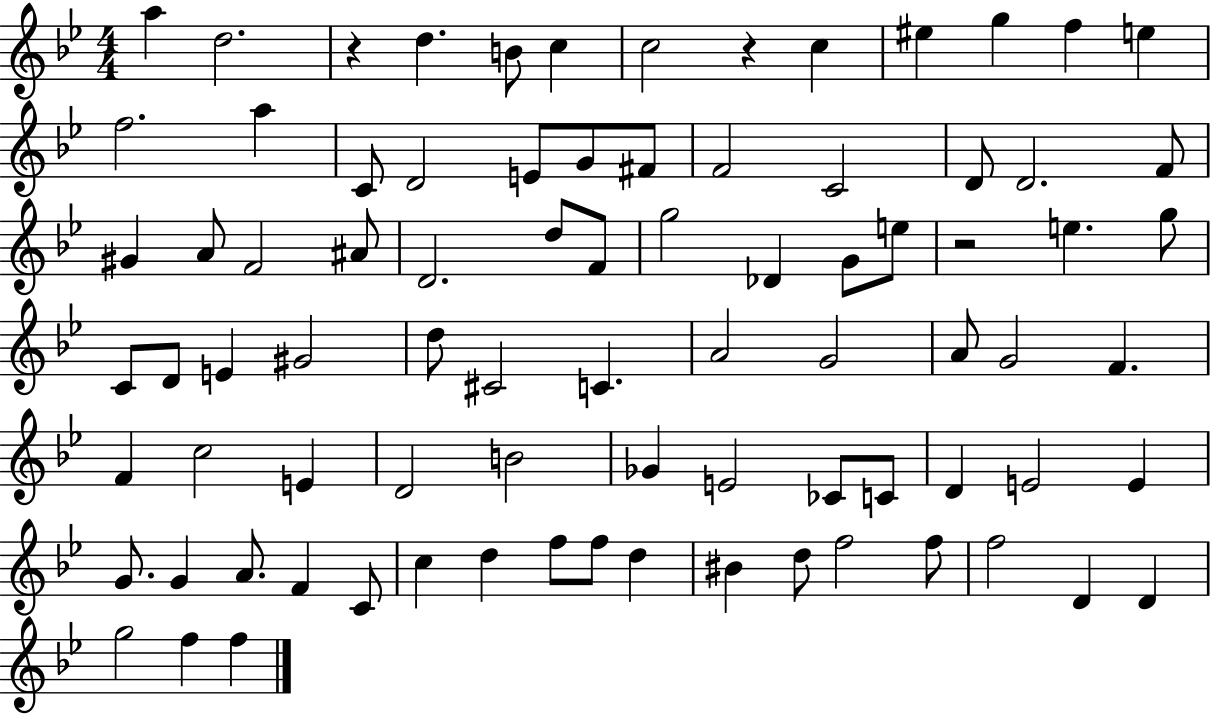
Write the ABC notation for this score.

X:1
T:
M:4/4
L:1/8
K:Bb
a2 d6 | z2 d3 =B c2 | c4 z2 c2 | ^e2 g2 f2 =e2 |
f6 a2 | C D4 =E G ^F | F4 C4 | D D6 F |
^G2 A F4 ^A | D6 d F | g4 _D2 G =e | z4 =e3 g |
C D =E2 ^G4 | d ^C4 =C3 | A4 G4 | A G4 F3 |
F2 c4 =E2 | D4 =B4 | _G2 =E4 _C =C | D2 =E4 =E2 |
G3/2 G2 A3/2 F2 C | c2 d2 f f d2 | ^B2 d f4 f | f4 D2 D2 |
g4 f2 f2 |]